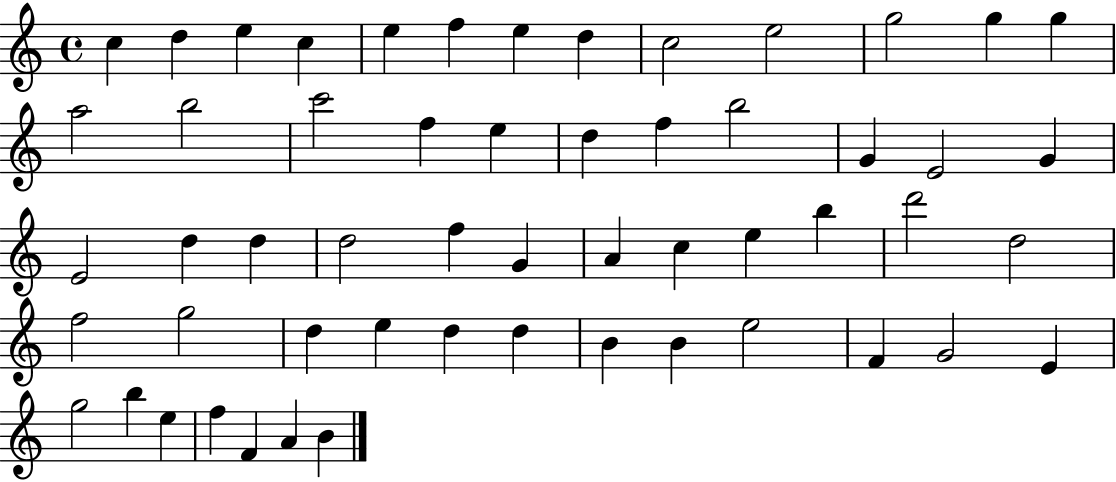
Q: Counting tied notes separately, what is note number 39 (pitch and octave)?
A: D5